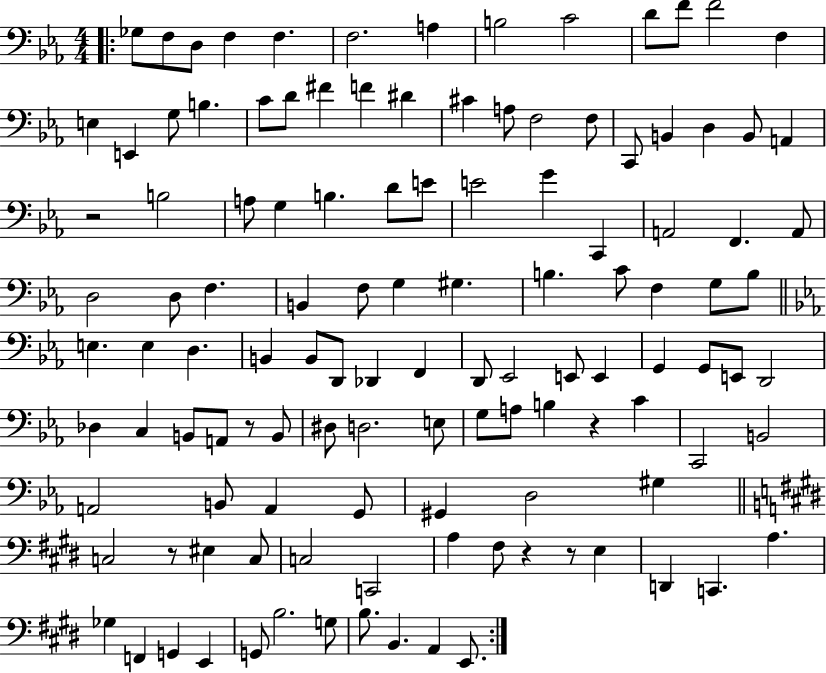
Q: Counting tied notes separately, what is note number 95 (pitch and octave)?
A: C3